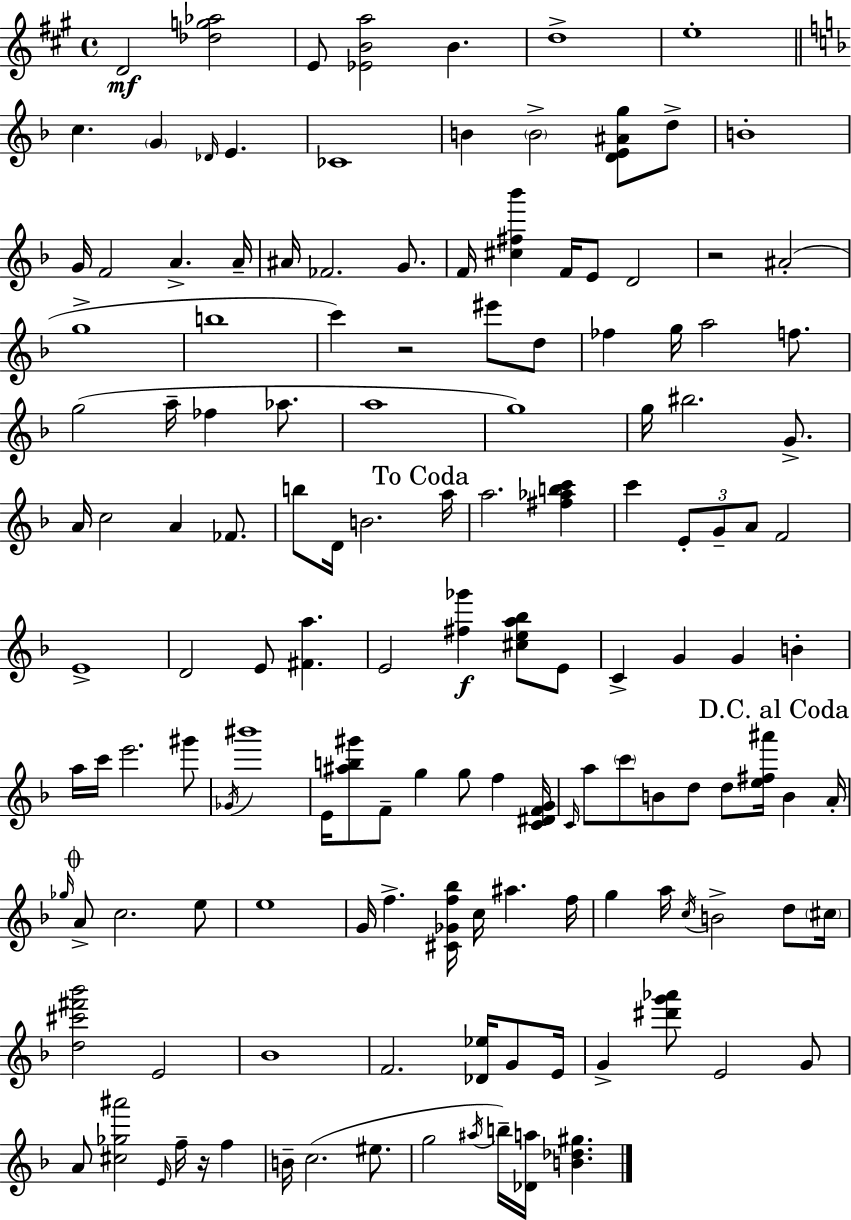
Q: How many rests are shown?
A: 3